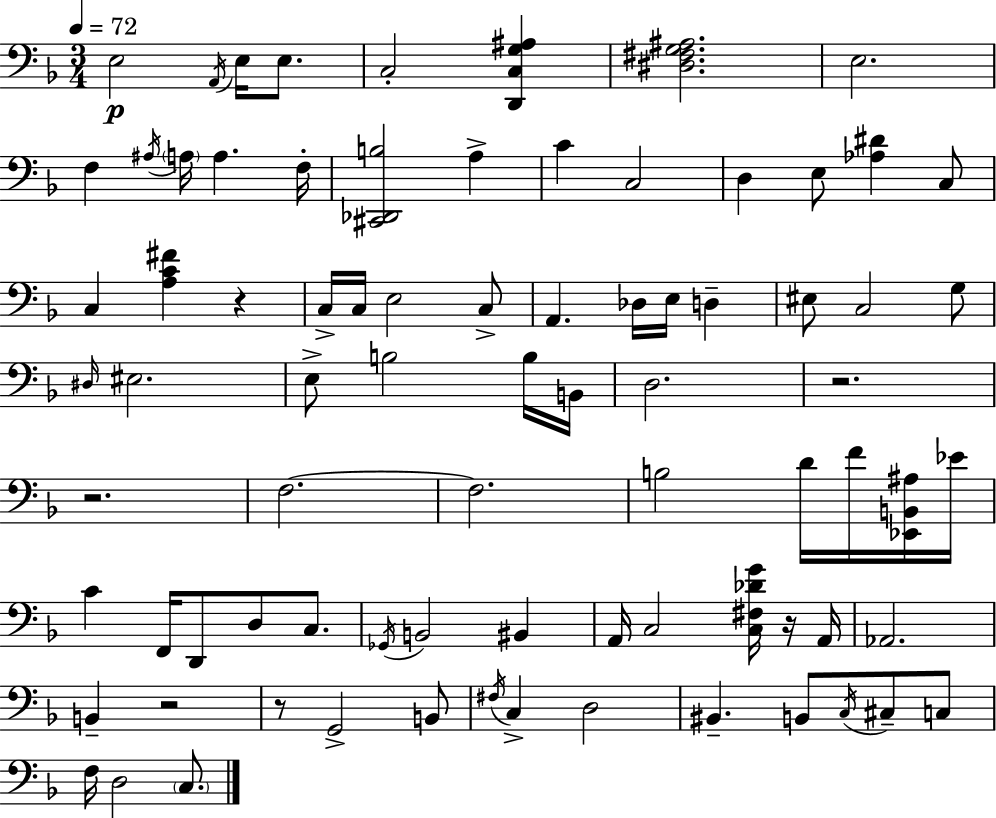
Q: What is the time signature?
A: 3/4